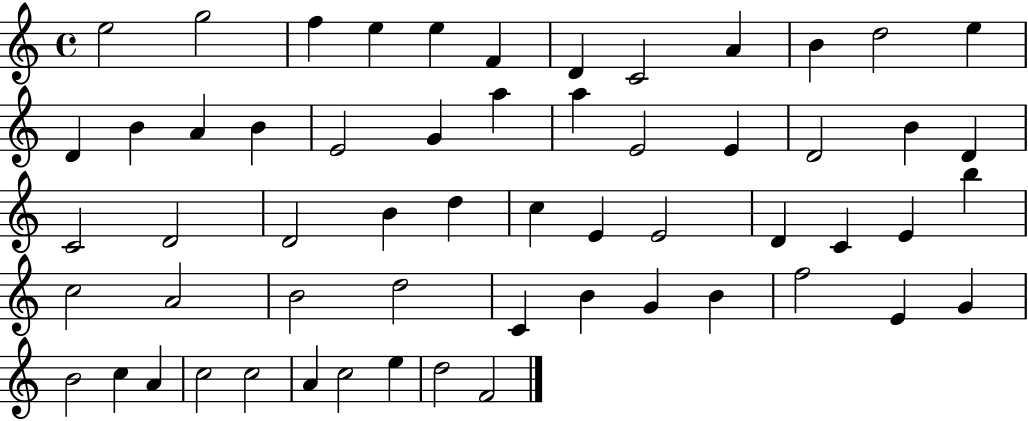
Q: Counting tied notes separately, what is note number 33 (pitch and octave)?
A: E4